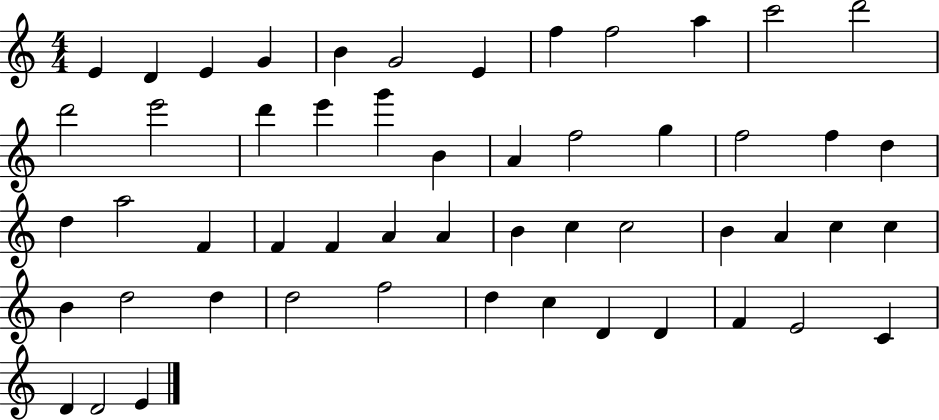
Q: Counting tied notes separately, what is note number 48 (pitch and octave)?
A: F4